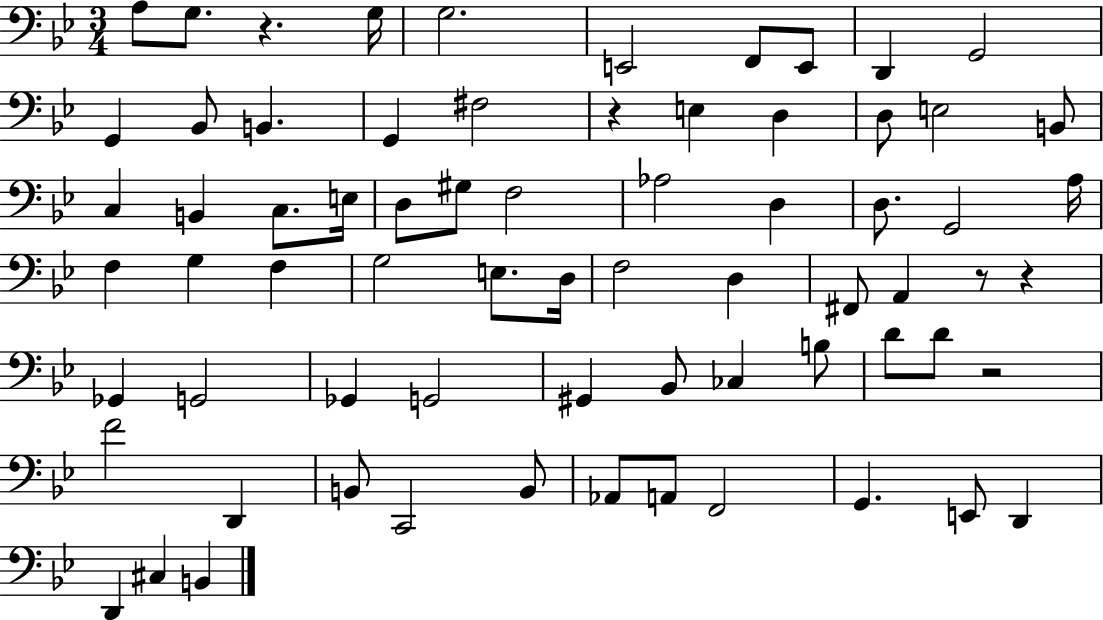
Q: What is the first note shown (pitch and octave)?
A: A3